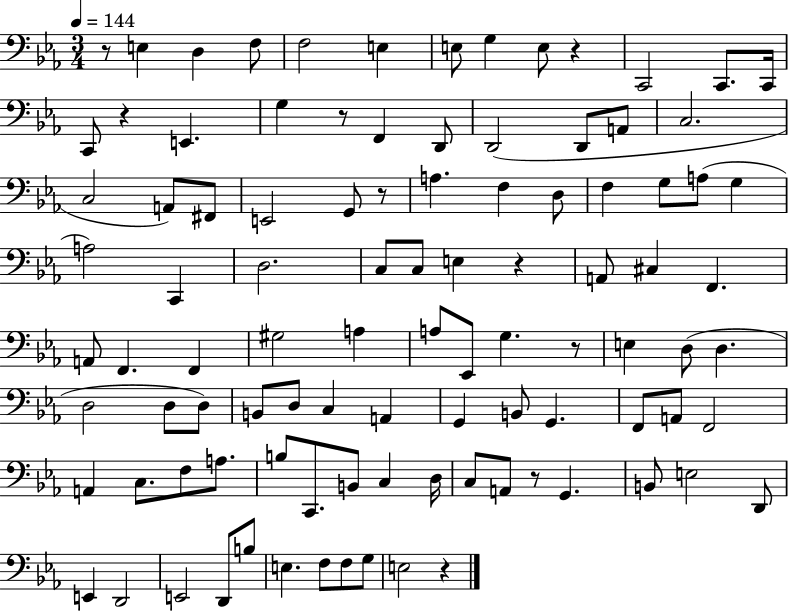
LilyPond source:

{
  \clef bass
  \numericTimeSignature
  \time 3/4
  \key ees \major
  \tempo 4 = 144
  r8 e4 d4 f8 | f2 e4 | e8 g4 e8 r4 | c,2 c,8. c,16 | \break c,8 r4 e,4. | g4 r8 f,4 d,8 | d,2( d,8 a,8 | c2. | \break c2 a,8) fis,8 | e,2 g,8 r8 | a4. f4 d8 | f4 g8 a8( g4 | \break a2) c,4 | d2. | c8 c8 e4 r4 | a,8 cis4 f,4. | \break a,8 f,4. f,4 | gis2 a4 | a8 ees,8 g4. r8 | e4 d8( d4. | \break d2 d8 d8) | b,8 d8 c4 a,4 | g,4 b,8 g,4. | f,8 a,8 f,2 | \break a,4 c8. f8 a8. | b8 c,8. b,8 c4 d16 | c8 a,8 r8 g,4. | b,8 e2 d,8 | \break e,4 d,2 | e,2 d,8 b8 | e4. f8 f8 g8 | e2 r4 | \break \bar "|."
}